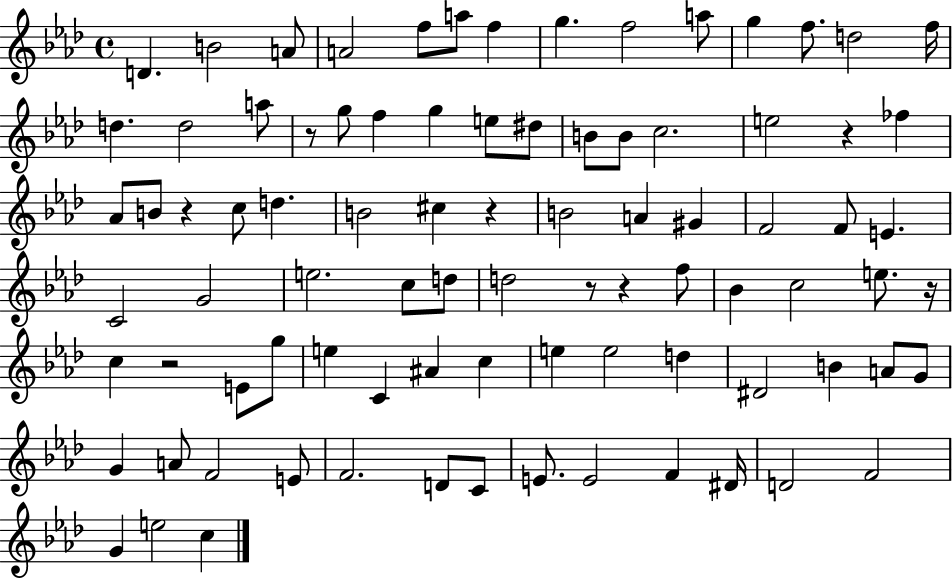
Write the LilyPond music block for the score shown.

{
  \clef treble
  \time 4/4
  \defaultTimeSignature
  \key aes \major
  d'4. b'2 a'8 | a'2 f''8 a''8 f''4 | g''4. f''2 a''8 | g''4 f''8. d''2 f''16 | \break d''4. d''2 a''8 | r8 g''8 f''4 g''4 e''8 dis''8 | b'8 b'8 c''2. | e''2 r4 fes''4 | \break aes'8 b'8 r4 c''8 d''4. | b'2 cis''4 r4 | b'2 a'4 gis'4 | f'2 f'8 e'4. | \break c'2 g'2 | e''2. c''8 d''8 | d''2 r8 r4 f''8 | bes'4 c''2 e''8. r16 | \break c''4 r2 e'8 g''8 | e''4 c'4 ais'4 c''4 | e''4 e''2 d''4 | dis'2 b'4 a'8 g'8 | \break g'4 a'8 f'2 e'8 | f'2. d'8 c'8 | e'8. e'2 f'4 dis'16 | d'2 f'2 | \break g'4 e''2 c''4 | \bar "|."
}